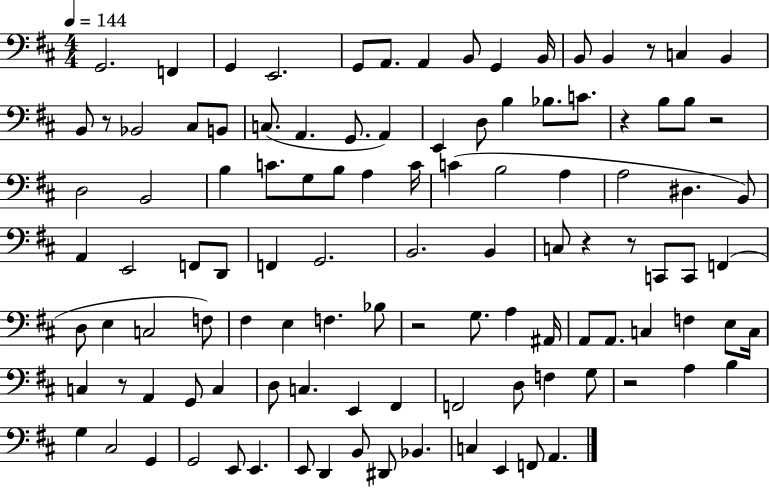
X:1
T:
M:4/4
L:1/8
Q:1/4=144
K:D clef=bass
G,,6 =F,,2 | G,,2 E,,6 | G,, A,,3/2 A,,2 B,, G,,2 B,,/2 | B,, B,,2 z =C,2 B,,2 |
B,, z _B,,4 C, =B,, | (=C,3/2 A,,3 G,,3/2 A,,2) | E,,2 D, B,2 _B,3/2 =C3/2 | z2 B, B, z4 |
D,4 B,,4 | B,2 =C3/2 G, B, A,2 =C/2 | (=C2 B,4 A,2 | A,4 ^D,3 B,,) |
A,,2 E,,4 =F,, D,, | =F,,2 G,,6 | B,,6 B,,2 | =C, z2 z =C,, =C,, (=F,,2 |
D, E,2 =C,4 =F,) | F,2 E,2 =F,3 _B, | z4 G,3/2 A,2 ^A,,/2 | A,, A,,3/2 =C,2 =F,2 E, =C,/2 |
=C,2 z A,,2 G,, =C,2 | D, =C,3 E,,2 F,,2 | =F,,4 D, =F,2 G, | z4 A,2 B,2 |
G,2 C,4 G,,2 | G,,4 E,, E,,3 | E,, D,,2 B,, ^D,, _B,,3 | =C,2 E,,2 =F,, A,,3 |]